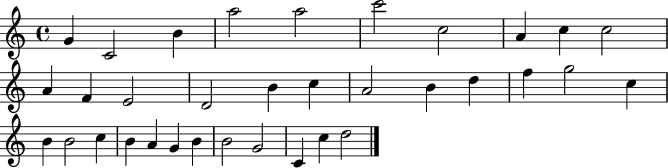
G4/q C4/h B4/q A5/h A5/h C6/h C5/h A4/q C5/q C5/h A4/q F4/q E4/h D4/h B4/q C5/q A4/h B4/q D5/q F5/q G5/h C5/q B4/q B4/h C5/q B4/q A4/q G4/q B4/q B4/h G4/h C4/q C5/q D5/h